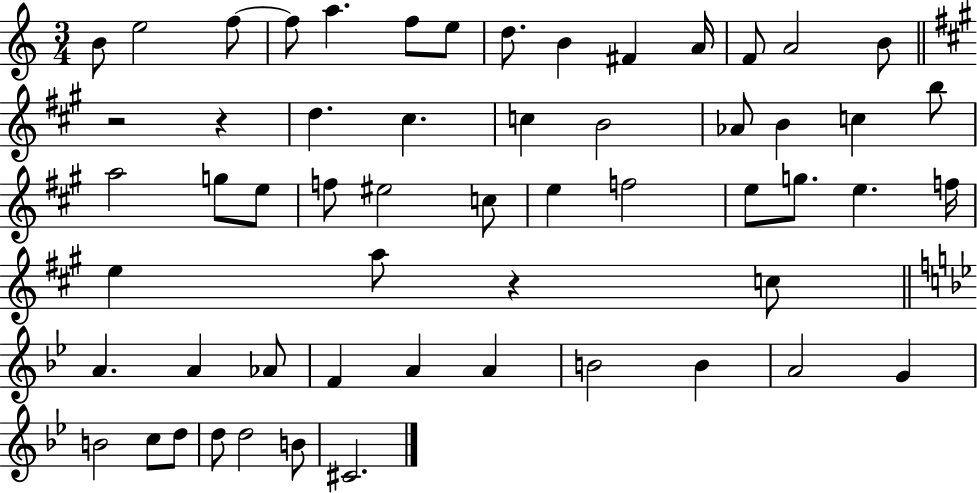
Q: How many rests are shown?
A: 3